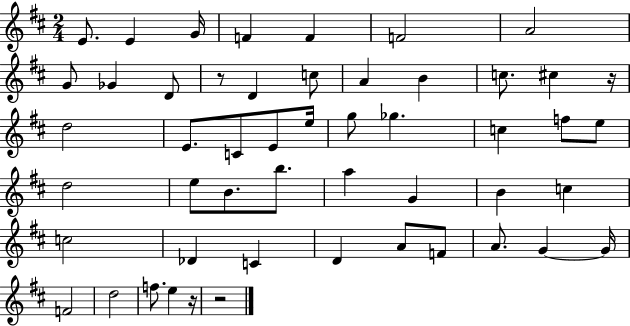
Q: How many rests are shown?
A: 4